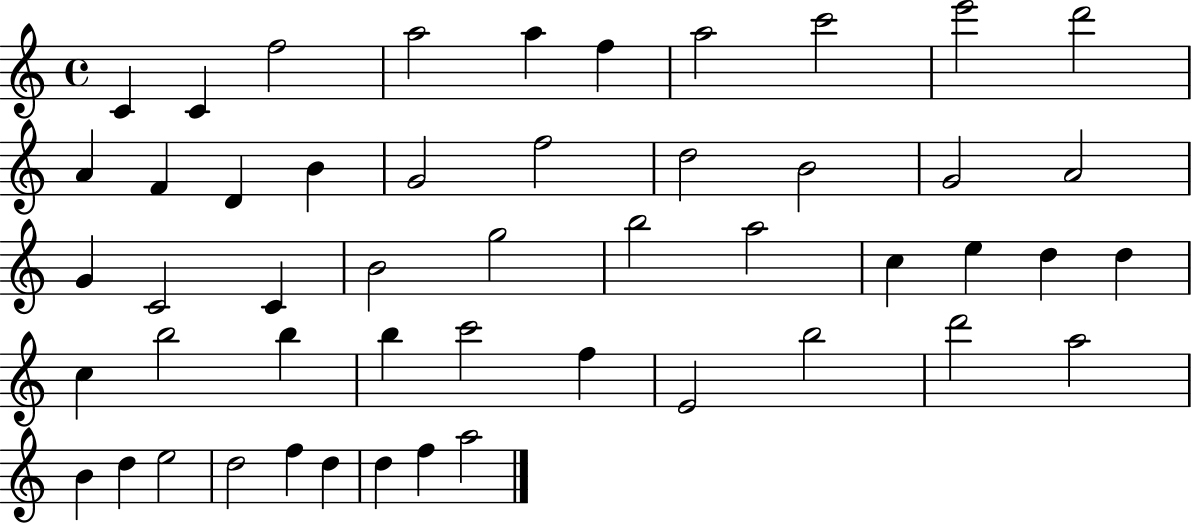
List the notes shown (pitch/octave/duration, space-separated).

C4/q C4/q F5/h A5/h A5/q F5/q A5/h C6/h E6/h D6/h A4/q F4/q D4/q B4/q G4/h F5/h D5/h B4/h G4/h A4/h G4/q C4/h C4/q B4/h G5/h B5/h A5/h C5/q E5/q D5/q D5/q C5/q B5/h B5/q B5/q C6/h F5/q E4/h B5/h D6/h A5/h B4/q D5/q E5/h D5/h F5/q D5/q D5/q F5/q A5/h